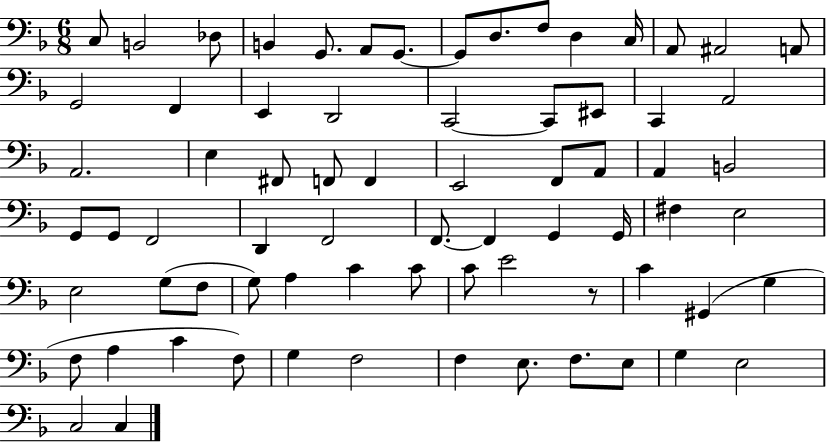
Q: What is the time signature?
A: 6/8